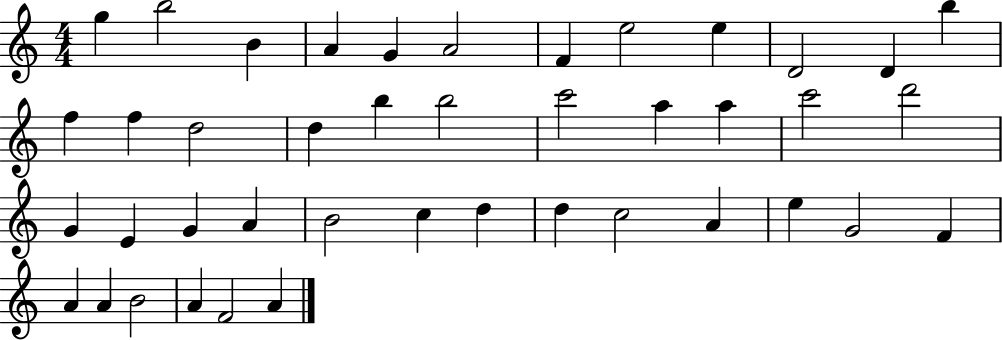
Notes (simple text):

G5/q B5/h B4/q A4/q G4/q A4/h F4/q E5/h E5/q D4/h D4/q B5/q F5/q F5/q D5/h D5/q B5/q B5/h C6/h A5/q A5/q C6/h D6/h G4/q E4/q G4/q A4/q B4/h C5/q D5/q D5/q C5/h A4/q E5/q G4/h F4/q A4/q A4/q B4/h A4/q F4/h A4/q